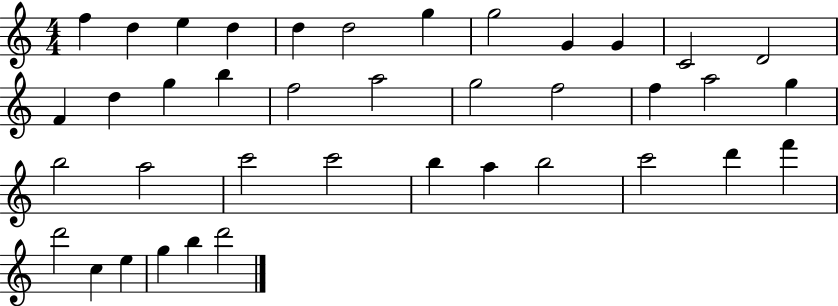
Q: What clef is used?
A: treble